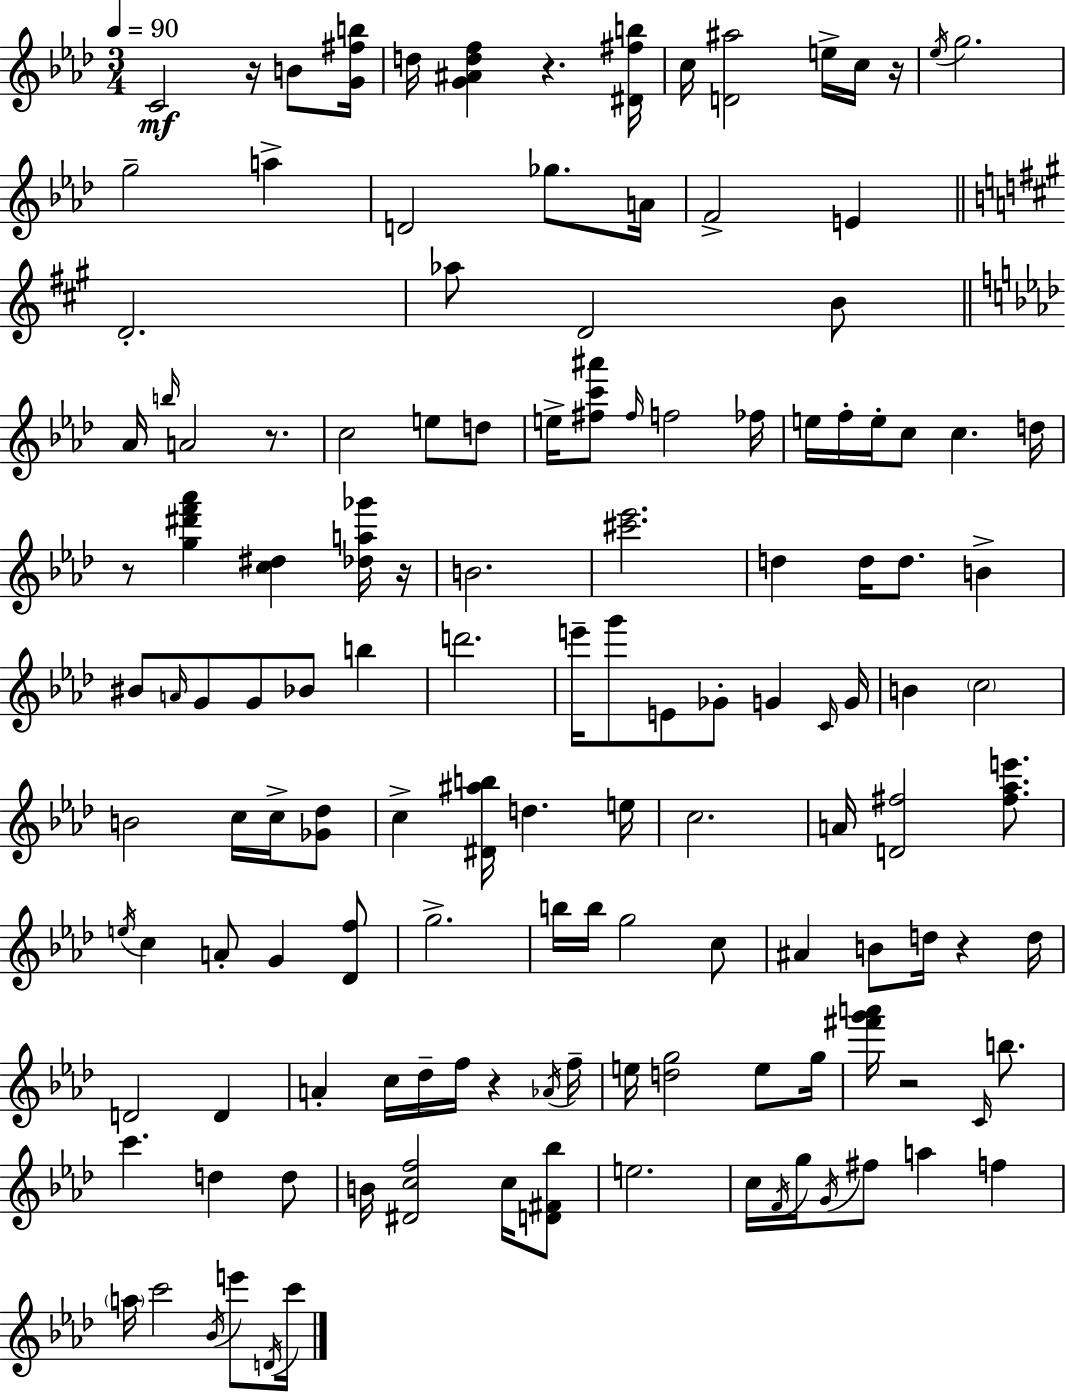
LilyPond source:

{
  \clef treble
  \numericTimeSignature
  \time 3/4
  \key f \minor
  \tempo 4 = 90
  c'2\mf r16 b'8 <g' fis'' b''>16 | d''16 <g' ais' d'' f''>4 r4. <dis' fis'' b''>16 | c''16 <d' ais''>2 e''16-> c''16 r16 | \acciaccatura { ees''16 } g''2. | \break g''2-- a''4-> | d'2 ges''8. a'16 | f'2-> e'4 | \bar "||" \break \key a \major d'2.-. | aes''8 d'2 b'8 | \bar "||" \break \key aes \major aes'16 \grace { b''16 } a'2 r8. | c''2 e''8 d''8 | e''16-> <fis'' c''' ais'''>8 \grace { fis''16 } f''2 fes''16 | e''16 f''16-. e''16-. c''8 c''4. d''16 | \break r8 <g'' dis''' f''' aes'''>4 <c'' dis''>4 <des'' a'' ges'''>16 r16 | b'2. | <cis''' ees'''>2. | d''4 d''16 d''8. b'4-> | \break bis'8 \grace { a'16 } g'8 g'8 bes'8 b''4 | d'''2. | e'''16-- g'''8 e'8 ges'8-. g'4 \grace { c'16 } g'16 | b'4 \parenthesize c''2 | \break b'2 c''16 c''16-> <ges' des''>8 | c''4-> <dis' ais'' b''>16 d''4. e''16 | c''2. | a'16 <d' fis''>2 <fis'' aes'' e'''>8. | \break \acciaccatura { e''16 } c''4 a'8-. g'4 <des' f''>8 | g''2.-> | b''16 b''16 g''2 c''8 | ais'4 b'8 d''16 r4 d''16 | \break d'2 d'4 | a'4-. c''16 des''16-- f''16 r4 \acciaccatura { aes'16 } f''16-- | e''16 <d'' g''>2 e''8 g''16 | <fis''' g''' a'''>16 r2 \grace { c'16 } b''8. | \break c'''4. d''4 d''8 | b'16 <dis' c'' f''>2 c''16 <d' fis' bes''>8 | e''2. | c''16 \acciaccatura { f'16 } g''16 \acciaccatura { g'16 } fis''8 a''4 f''4 | \break \parenthesize a''16 c'''2 \acciaccatura { bes'16 } e'''8 \acciaccatura { d'16 } c'''16 | \bar "|."
}